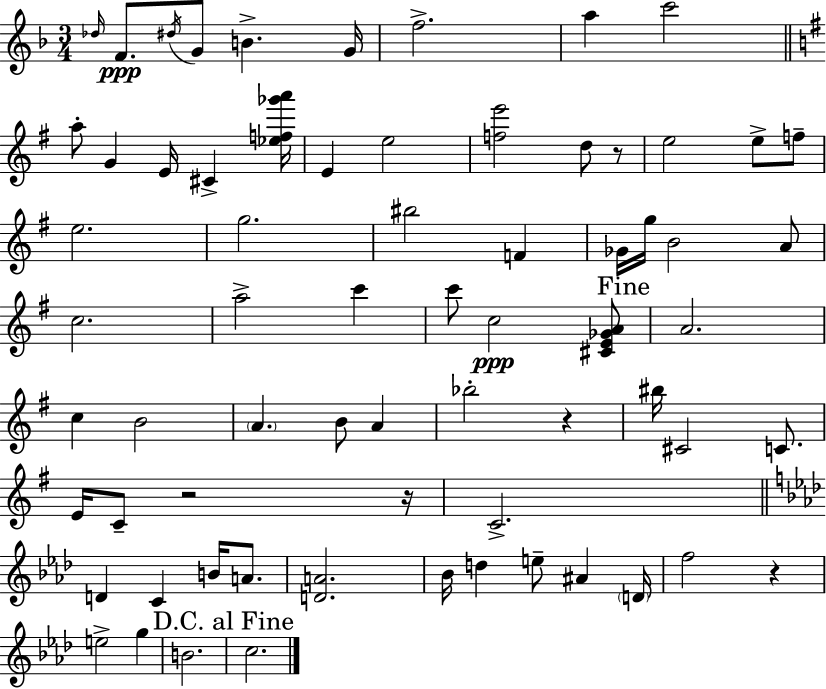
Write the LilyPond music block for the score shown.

{
  \clef treble
  \numericTimeSignature
  \time 3/4
  \key d \minor
  \grace { des''16 }\ppp f'8. \acciaccatura { dis''16 } g'8 b'4.-> g'16 | f''2.-> | a''4 c'''2 | \bar "||" \break \key e \minor a''8-. g'4 e'16 cis'4-> <ees'' f'' ges''' a'''>16 | e'4 e''2 | <f'' e'''>2 d''8 r8 | e''2 e''8-> f''8-- | \break e''2. | g''2. | bis''2 f'4 | ges'16 g''16 b'2 a'8 | \break c''2. | a''2-> c'''4 | c'''8 c''2\ppp <cis' e' ges' a'>8 | \once \override Score.RehearsalMark.break-visibility = #begin-of-line-invisible \once \override Score.RehearsalMark.self-alignment-X = #RIGHT \mark "Fine" a'2. | \break c''4 b'2 | \parenthesize a'4. b'8 a'4 | bes''2-. r4 | bis''16 cis'2 c'8. | \break e'16 c'8-- r2 r16 | c'2.-> | \bar "||" \break \key aes \major d'4 c'4 b'16 a'8. | <d' a'>2. | bes'16 d''4 e''8-- ais'4 \parenthesize d'16 | f''2 r4 | \break e''2-> g''4 | b'2. | c''2. | \once \override Score.RehearsalMark.break-visibility = #begin-of-line-invisible \once \override Score.RehearsalMark.self-alignment-X = #RIGHT \mark "D.C. al Fine" \bar "|."
}